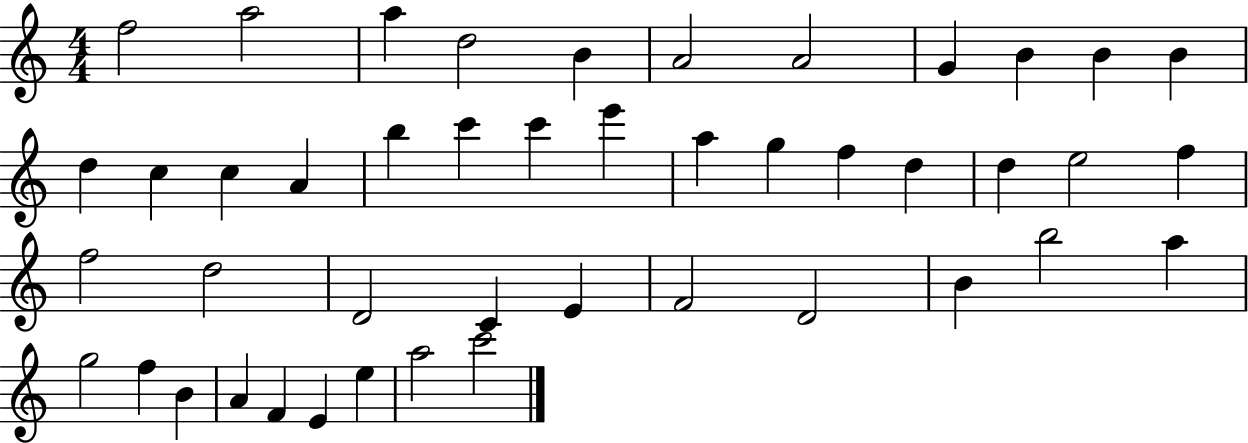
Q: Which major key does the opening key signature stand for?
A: C major